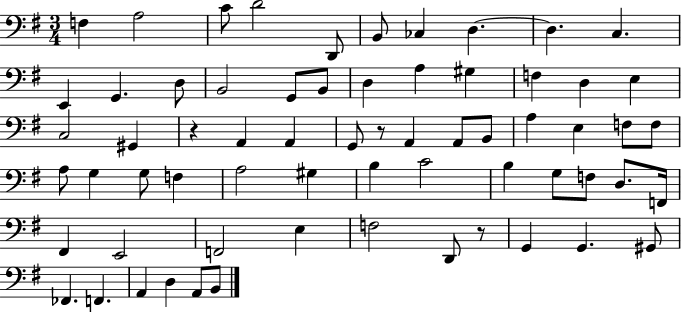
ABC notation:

X:1
T:
M:3/4
L:1/8
K:G clef=bass
=F,2 A,4 | C D4 D,, | B,, _C,2 D,3- | D,3 C,3 |
E,,2 G,,3 D, | B,,4 G,, B,, | D,2 A,2 ^G,2 | =F,2 D,2 E,2 |
C,4 ^G,,2 | z2 A,,2 A,,2 | G,, z A,,2 A,, B,, | A,2 E,2 =F, =F, |
A, G,2 G, =F,2 | A,4 ^G,2 | B,2 C4 | B,2 G, =F, D,3/2 =F,,/2 |
F,,2 E,,4 | =F,,4 E,2 | =F,4 D,, z | G,,2 G,,3 ^G,, |
_F,,3 =F,,3 | A,,2 D,2 A,, B,, |]